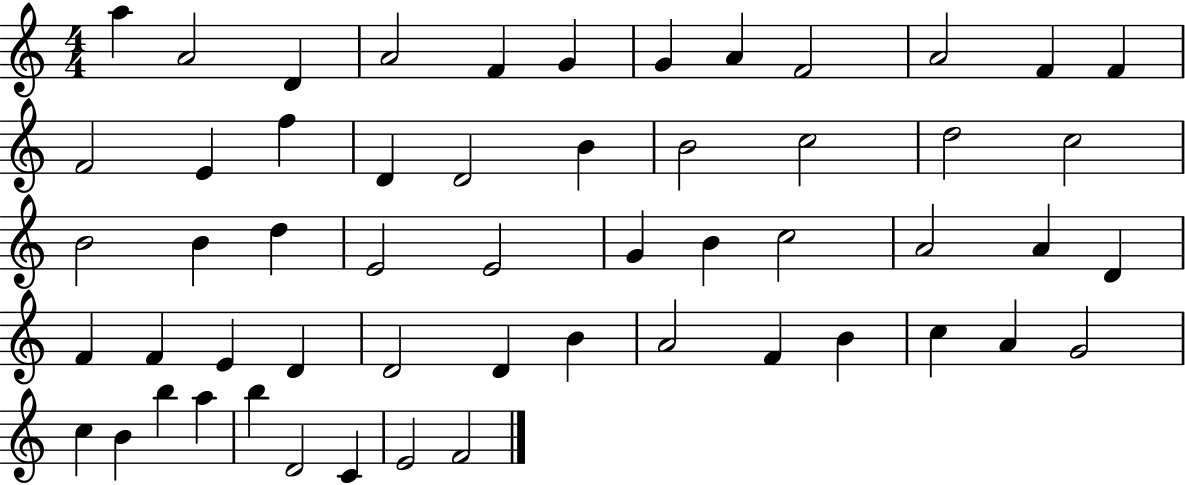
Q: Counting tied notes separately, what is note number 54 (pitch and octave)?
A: E4